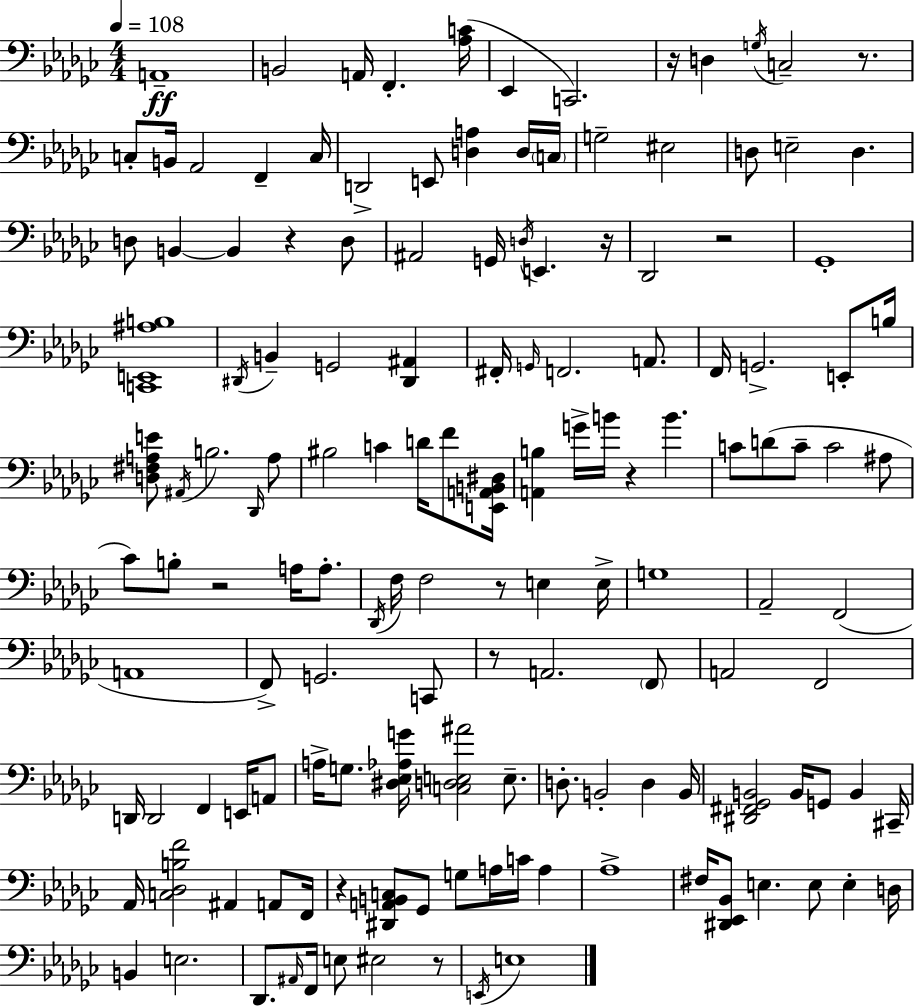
A2/w B2/h A2/s F2/q. [Ab3,C4]/s Eb2/q C2/h. R/s D3/q {G3/s} C3/h R/e. C3/e B2/s Ab2/h F2/q C3/s D2/h E2/e [D3,A3]/q D3/s C3/s G3/h E#3/h D3/e E3/h D3/q. D3/e B2/q B2/q R/q D3/e A#2/h G2/s {D3/s} E2/q. R/s Db2/h R/h Gb2/w [C2,E2,A#3,B3]/w {D#2/s} B2/q G2/h [D#2,A#2]/q F#2/s {G2/s} F2/h. A2/e. F2/s G2/h. E2/e B3/s [D3,F#3,A3,E4]/e {A#2/s} B3/h. {Db2/s} A3/e B#3/h C4/q D4/s F4/e [E2,A2,B2,D#3]/s [A2,B3]/q G4/s B4/s R/q B4/q. C4/e D4/e C4/e C4/h A#3/e Cb4/e B3/e R/h A3/s A3/e. {Db2/s} F3/s F3/h R/e E3/q E3/s G3/w Ab2/h F2/h A2/w F2/e G2/h. C2/e R/e A2/h. F2/e A2/h F2/h D2/s D2/h F2/q E2/s A2/e A3/s G3/e. [D#3,Eb3,Ab3,G4]/s [C3,D3,E3,A#4]/h E3/e. D3/e. B2/h D3/q B2/s [D#2,F#2,Gb2,B2]/h B2/s G2/e B2/q C#2/s Ab2/s [C3,Db3,B3,F4]/h A#2/q A2/e F2/s R/q [D#2,A2,B2,C3]/e Gb2/e G3/e A3/s C4/s A3/q Ab3/w F#3/s [D#2,Eb2,Bb2]/e E3/q. E3/e E3/q D3/s B2/q E3/h. Db2/e. {A#2/s} F2/s E3/e E#3/h R/e {E2/s} E3/w